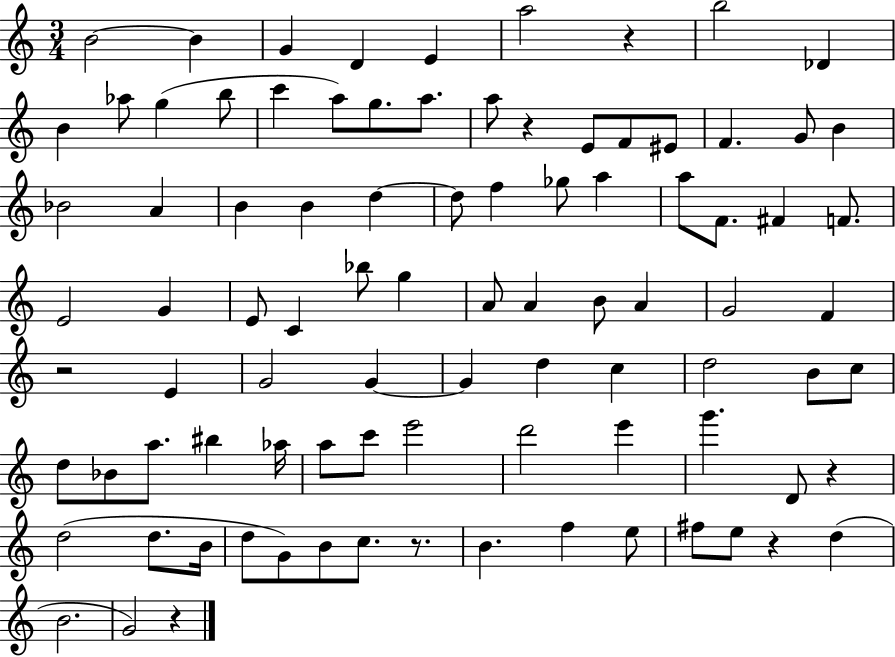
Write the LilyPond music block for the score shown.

{
  \clef treble
  \numericTimeSignature
  \time 3/4
  \key c \major
  b'2~ b'4 | g'4 d'4 e'4 | a''2 r4 | b''2 des'4 | \break b'4 aes''8 g''4( b''8 | c'''4 a''8) g''8. a''8. | a''8 r4 e'8 f'8 eis'8 | f'4. g'8 b'4 | \break bes'2 a'4 | b'4 b'4 d''4~ | d''8 f''4 ges''8 a''4 | a''8 f'8. fis'4 f'8. | \break e'2 g'4 | e'8 c'4 bes''8 g''4 | a'8 a'4 b'8 a'4 | g'2 f'4 | \break r2 e'4 | g'2 g'4~ | g'4 d''4 c''4 | d''2 b'8 c''8 | \break d''8 bes'8 a''8. bis''4 aes''16 | a''8 c'''8 e'''2 | d'''2 e'''4 | g'''4. d'8 r4 | \break d''2( d''8. b'16 | d''8 g'8) b'8 c''8. r8. | b'4. f''4 e''8 | fis''8 e''8 r4 d''4( | \break b'2. | g'2) r4 | \bar "|."
}